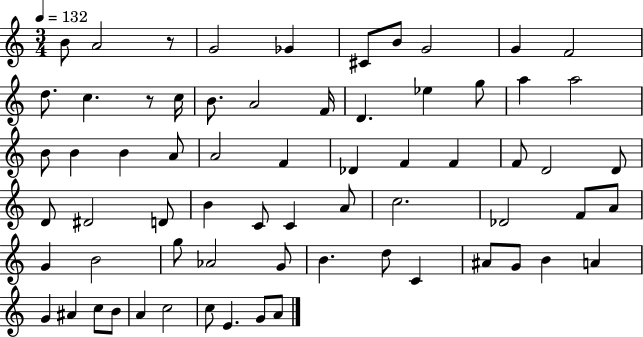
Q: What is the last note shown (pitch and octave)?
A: A4